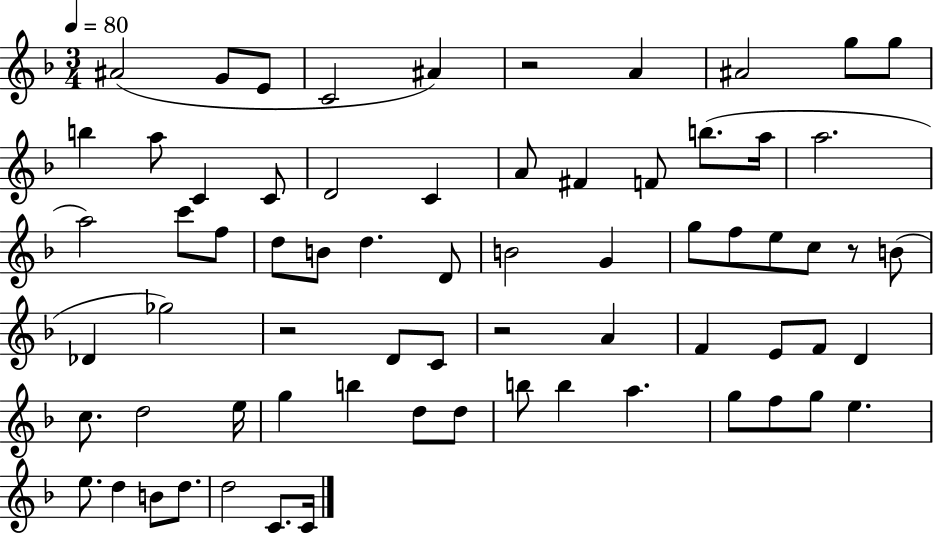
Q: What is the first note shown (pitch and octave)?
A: A#4